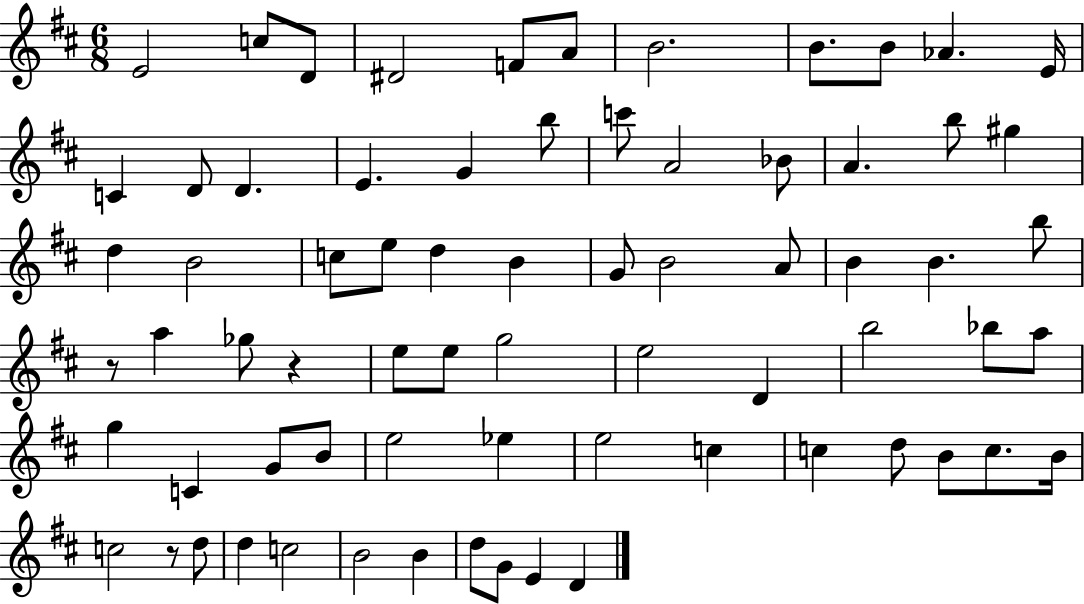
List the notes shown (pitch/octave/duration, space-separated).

E4/h C5/e D4/e D#4/h F4/e A4/e B4/h. B4/e. B4/e Ab4/q. E4/s C4/q D4/e D4/q. E4/q. G4/q B5/e C6/e A4/h Bb4/e A4/q. B5/e G#5/q D5/q B4/h C5/e E5/e D5/q B4/q G4/e B4/h A4/e B4/q B4/q. B5/e R/e A5/q Gb5/e R/q E5/e E5/e G5/h E5/h D4/q B5/h Bb5/e A5/e G5/q C4/q G4/e B4/e E5/h Eb5/q E5/h C5/q C5/q D5/e B4/e C5/e. B4/s C5/h R/e D5/e D5/q C5/h B4/h B4/q D5/e G4/e E4/q D4/q